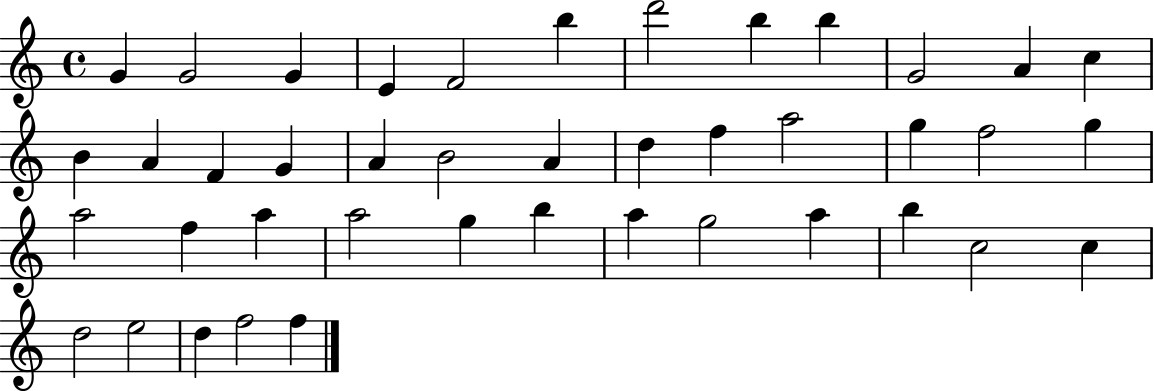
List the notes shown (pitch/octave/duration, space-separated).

G4/q G4/h G4/q E4/q F4/h B5/q D6/h B5/q B5/q G4/h A4/q C5/q B4/q A4/q F4/q G4/q A4/q B4/h A4/q D5/q F5/q A5/h G5/q F5/h G5/q A5/h F5/q A5/q A5/h G5/q B5/q A5/q G5/h A5/q B5/q C5/h C5/q D5/h E5/h D5/q F5/h F5/q